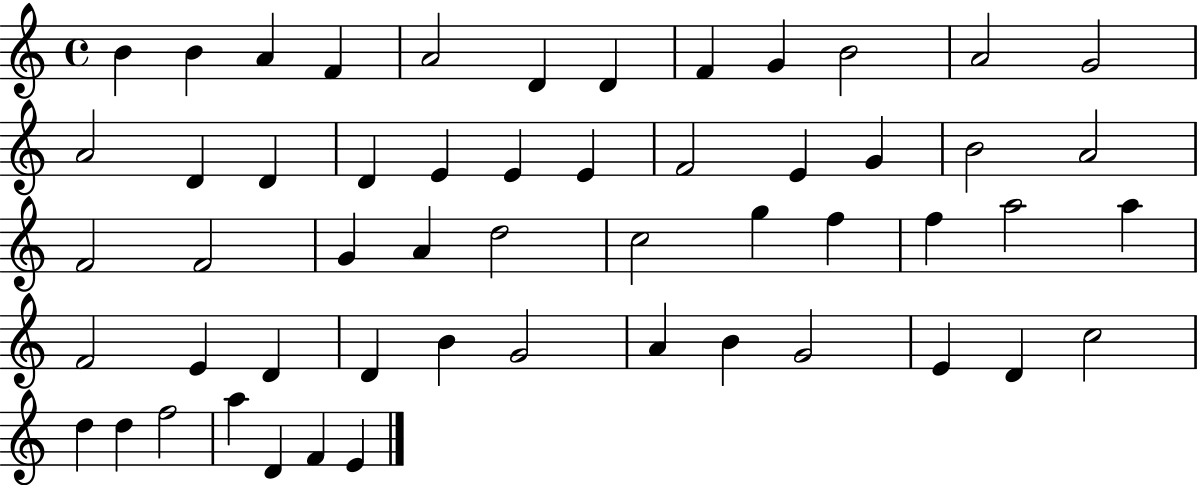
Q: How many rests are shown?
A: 0